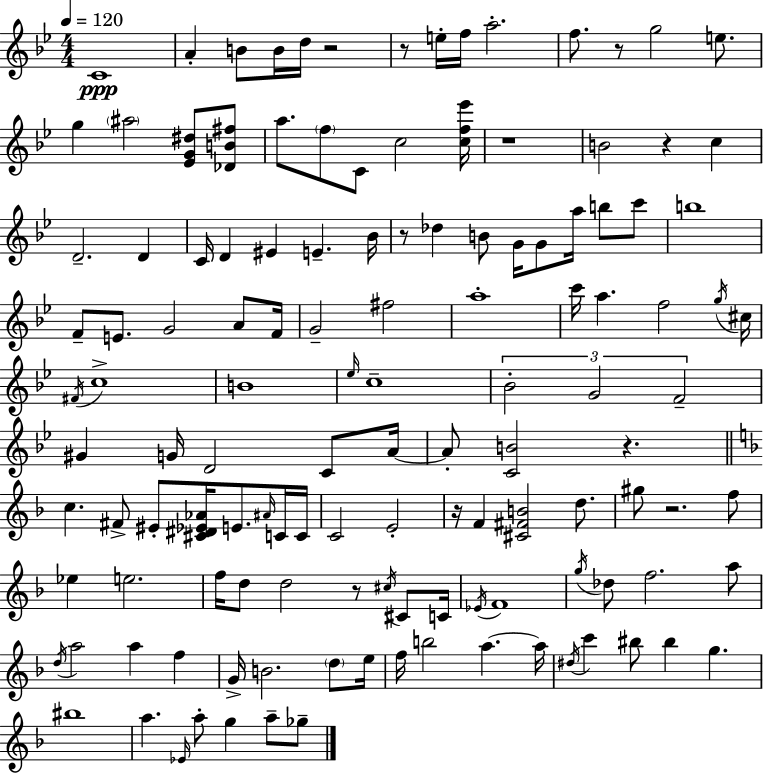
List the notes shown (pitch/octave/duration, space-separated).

C4/w A4/q B4/e B4/s D5/s R/h R/e E5/s F5/s A5/h. F5/e. R/e G5/h E5/e. G5/q A#5/h [Eb4,G4,D#5]/e [Db4,B4,F#5]/e A5/e. F5/e C4/e C5/h [C5,F5,Eb6]/s R/w B4/h R/q C5/q D4/h. D4/q C4/s D4/q E#4/q E4/q. Bb4/s R/e Db5/q B4/e G4/s G4/e A5/s B5/e C6/e B5/w F4/e E4/e. G4/h A4/e F4/s G4/h F#5/h A5/w C6/s A5/q. F5/h {G5/s} C#5/s {F#4/s} C5/w B4/w {Eb5/s} C5/w 3(Bb4/h G4/h F4/h) G#4/q G4/s D4/h C4/e A4/s A4/e [C4,B4]/h R/q. C5/q. F#4/e E#4/e [C#4,D#4,Eb4,Ab4]/s E4/e. {A#4/s} C4/s C4/s C4/h E4/h R/s F4/q [C#4,F#4,B4]/h D5/e. G#5/e R/h. F5/e Eb5/q E5/h. F5/s D5/e D5/h R/e {C#5/s} C#4/e C4/s {Eb4/s} F4/w {G5/s} Db5/e F5/h. A5/e {D5/s} A5/h A5/q F5/q G4/s B4/h. D5/e E5/s F5/s B5/h A5/q. A5/s {D#5/s} C6/q B#5/e B#5/q G5/q. B#5/w A5/q. {Eb4/s} A5/e G5/q A5/e Gb5/e